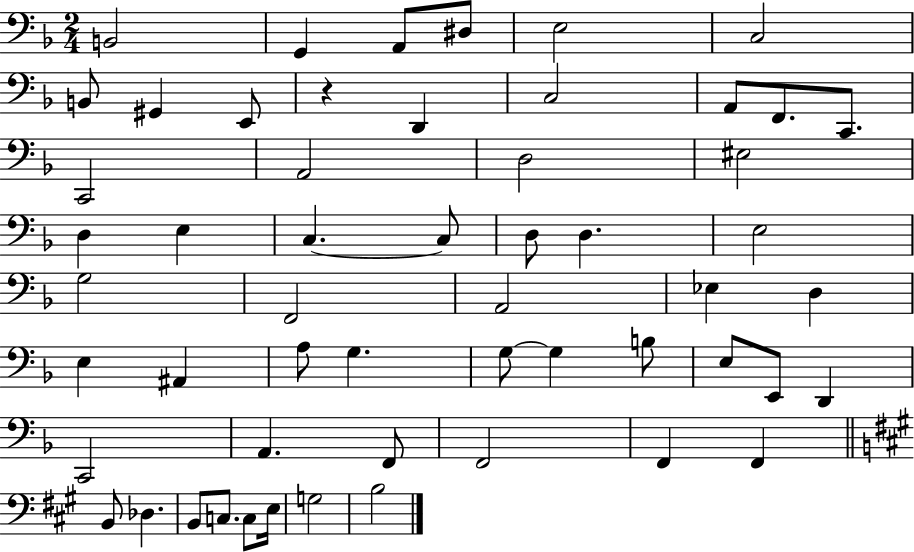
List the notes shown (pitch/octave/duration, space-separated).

B2/h G2/q A2/e D#3/e E3/h C3/h B2/e G#2/q E2/e R/q D2/q C3/h A2/e F2/e. C2/e. C2/h A2/h D3/h E#3/h D3/q E3/q C3/q. C3/e D3/e D3/q. E3/h G3/h F2/h A2/h Eb3/q D3/q E3/q A#2/q A3/e G3/q. G3/e G3/q B3/e E3/e E2/e D2/q C2/h A2/q. F2/e F2/h F2/q F2/q B2/e Db3/q. B2/e C3/e. C3/e E3/s G3/h B3/h